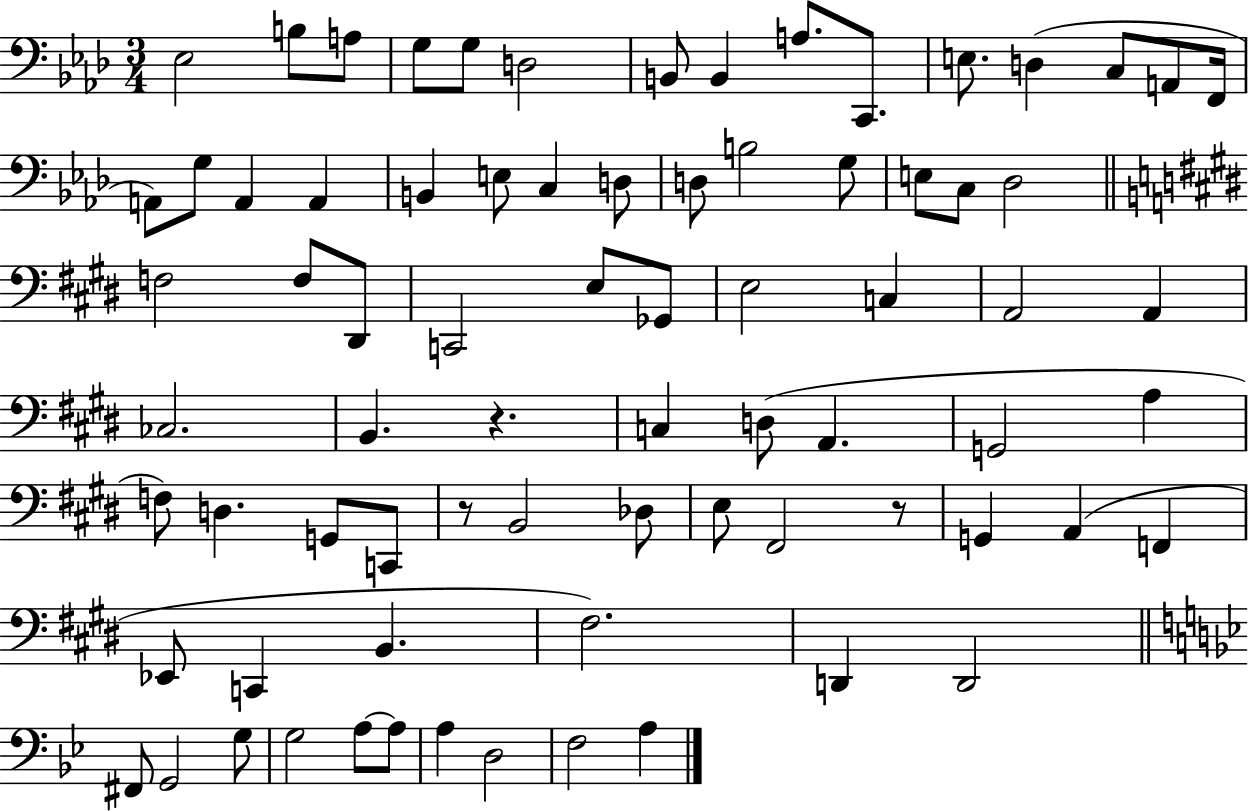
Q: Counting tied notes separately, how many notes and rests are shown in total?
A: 76